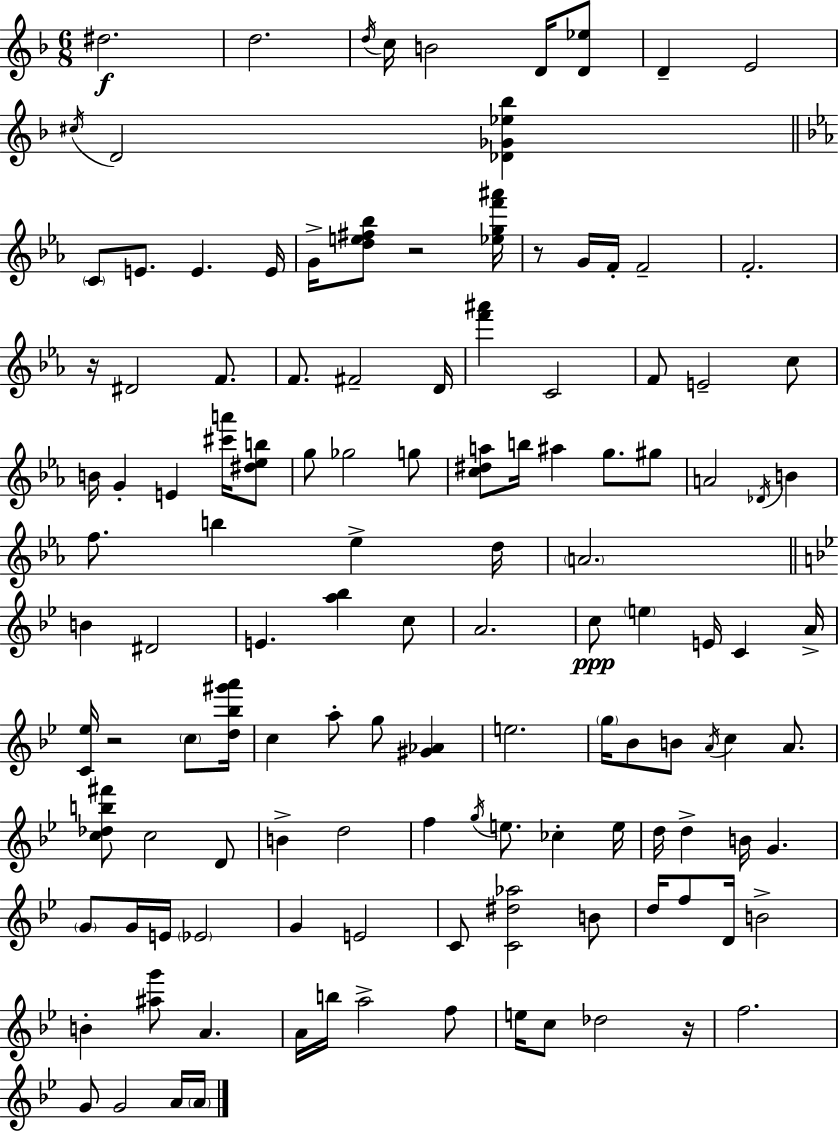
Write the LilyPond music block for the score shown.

{
  \clef treble
  \numericTimeSignature
  \time 6/8
  \key f \major
  dis''2.\f | d''2. | \acciaccatura { d''16 } c''16 b'2 d'16 <d' ees''>8 | d'4-- e'2 | \break \acciaccatura { cis''16 } d'2 <des' ges' ees'' bes''>4 | \bar "||" \break \key ees \major \parenthesize c'8 e'8. e'4. e'16 | g'16-> <d'' e'' fis'' bes''>8 r2 <ees'' g'' f''' ais'''>16 | r8 g'16 f'16-. f'2-- | f'2.-. | \break r16 dis'2 f'8. | f'8. fis'2-- d'16 | <f''' ais'''>4 c'2 | f'8 e'2-- c''8 | \break b'16 g'4-. e'4 <cis''' a'''>16 <dis'' ees'' b''>8 | g''8 ges''2 g''8 | <c'' dis'' a''>8 b''16 ais''4 g''8. gis''8 | a'2 \acciaccatura { des'16 } b'4 | \break f''8. b''4 ees''4-> d''16 | \parenthesize a'2. | \bar "||" \break \key bes \major b'4 dis'2 | e'4. <a'' bes''>4 c''8 | a'2. | c''8\ppp \parenthesize e''4 e'16 c'4 a'16-> | \break <c' ees''>16 r2 \parenthesize c''8 <d'' bes'' gis''' a'''>16 | c''4 a''8-. g''8 <gis' aes'>4 | e''2. | \parenthesize g''16 bes'8 b'8 \acciaccatura { a'16 } c''4 a'8. | \break <c'' des'' b'' fis'''>8 c''2 d'8 | b'4-> d''2 | f''4 \acciaccatura { g''16 } e''8. ces''4-. e''16 | d''16 d''4-> b'16 g'4. | \break \parenthesize g'8 g'16 e'16 \parenthesize ees'2 | g'4 e'2 | c'8 <c' dis'' aes''>2 b'8 | d''16 f''8 d'16 b'2-> | \break b'4-. <ais'' g'''>8 a'4. | a'16 b''16 a''2-> f''8 | e''16 c''8 des''2 r16 | f''2. | \break g'8 g'2 a'16 \parenthesize a'16 | \bar "|."
}